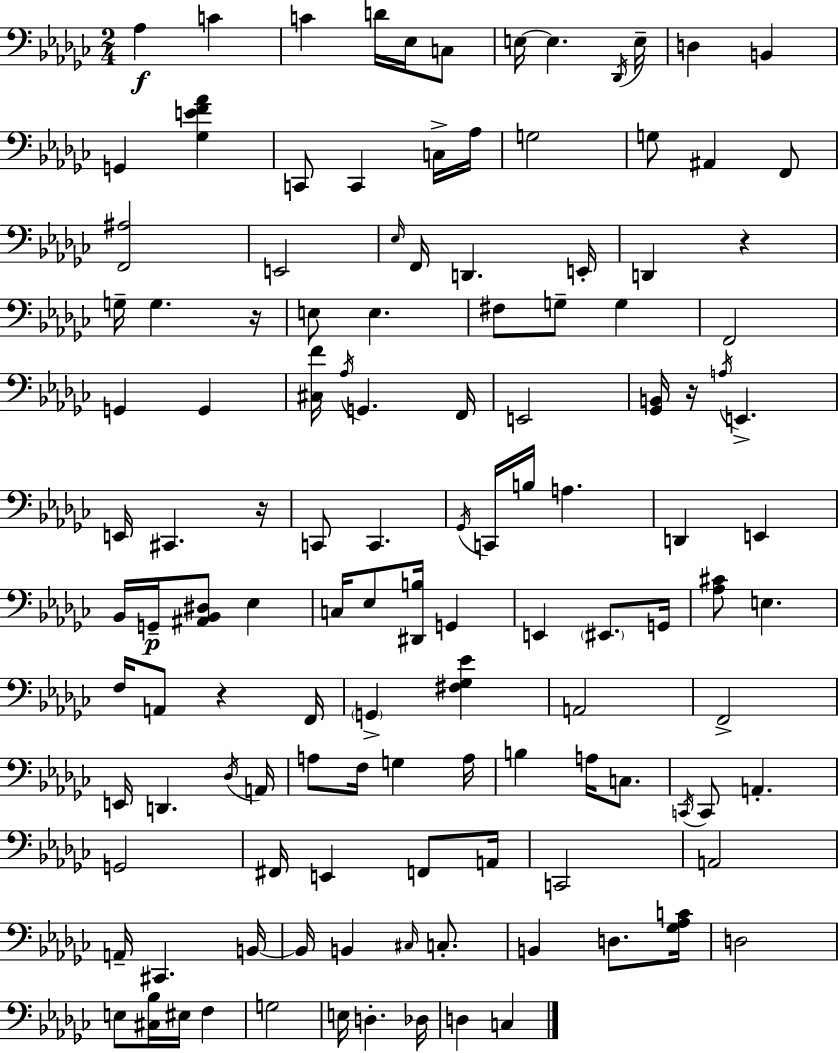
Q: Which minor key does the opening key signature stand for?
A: Eb minor